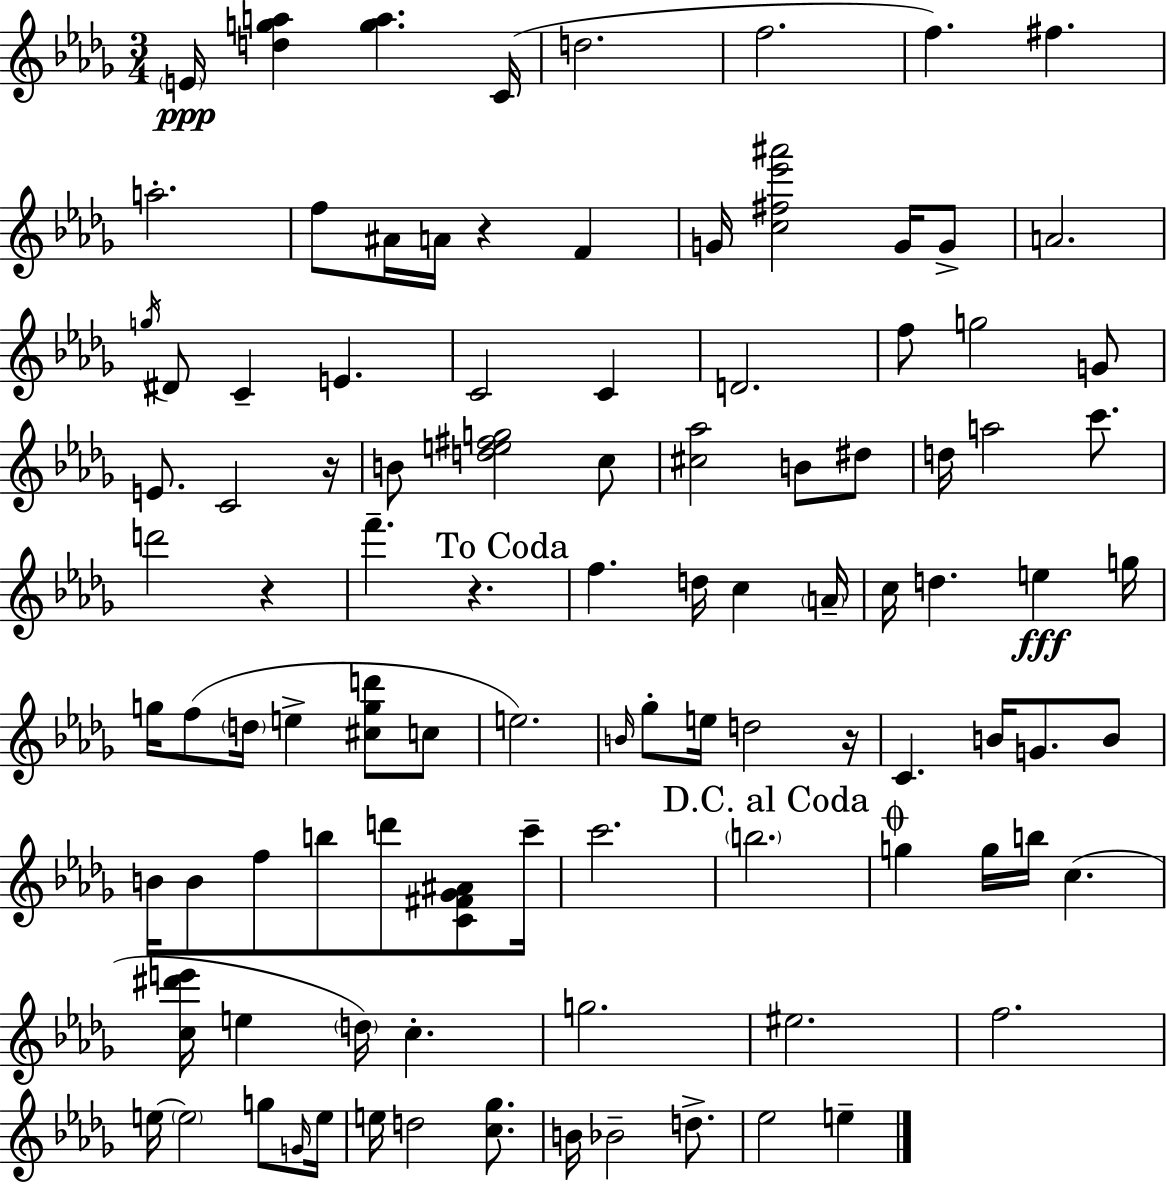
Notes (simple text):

E4/s [D5,G5,A5]/q [G5,A5]/q. C4/s D5/h. F5/h. F5/q. F#5/q. A5/h. F5/e A#4/s A4/s R/q F4/q G4/s [C5,F#5,Eb6,A#6]/h G4/s G4/e A4/h. {G5/s} D#4/e C4/q E4/q. C4/h C4/q D4/h. F5/e G5/h G4/e E4/e. C4/h R/s B4/e [D5,E5,F#5,G5]/h C5/e [C#5,Ab5]/h B4/e D#5/e D5/s A5/h C6/e. D6/h R/q F6/q. R/q. F5/q. D5/s C5/q A4/s C5/s D5/q. E5/q G5/s G5/s F5/e D5/s E5/q [C#5,G5,D6]/e C5/e E5/h. {B4/s} Gb5/e E5/s D5/h R/s C4/q. B4/s G4/e. B4/e B4/s B4/e F5/e B5/e D6/e [C4,F#4,Gb4,A#4]/e C6/s C6/h. B5/h. G5/q G5/s B5/s C5/q. [C5,D#6,E6]/s E5/q D5/s C5/q. G5/h. E#5/h. F5/h. E5/s E5/h G5/e {G4/s} E5/s E5/s D5/h [C5,Gb5]/e. B4/s Bb4/h D5/e. Eb5/h E5/q